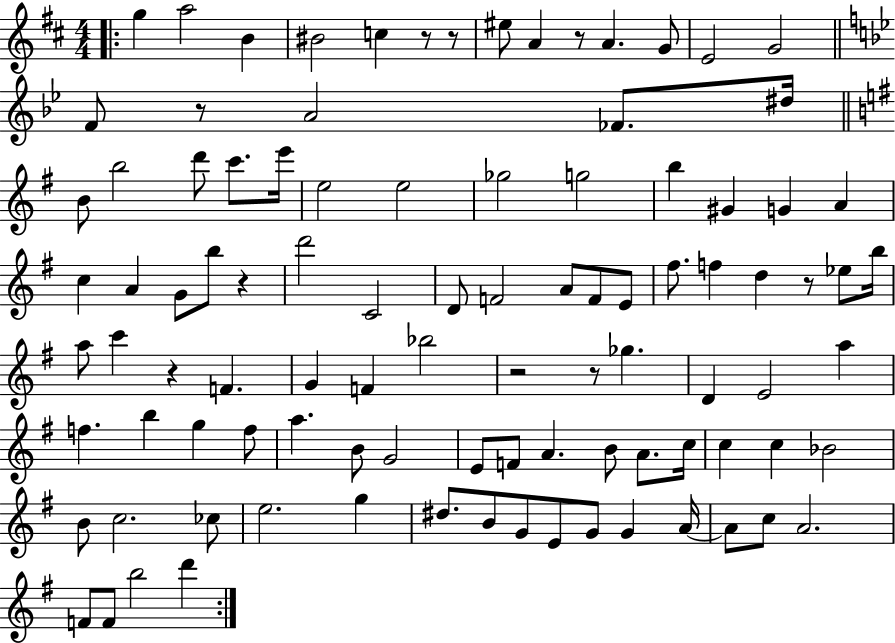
G5/q A5/h B4/q B#4/h C5/q R/e R/e E#5/e A4/q R/e A4/q. G4/e E4/h G4/h F4/e R/e A4/h Fb4/e. D#5/s B4/e B5/h D6/e C6/e. E6/s E5/h E5/h Gb5/h G5/h B5/q G#4/q G4/q A4/q C5/q A4/q G4/e B5/e R/q D6/h C4/h D4/e F4/h A4/e F4/e E4/e F#5/e. F5/q D5/q R/e Eb5/e B5/s A5/e C6/q R/q F4/q. G4/q F4/q Bb5/h R/h R/e Gb5/q. D4/q E4/h A5/q F5/q. B5/q G5/q F5/e A5/q. B4/e G4/h E4/e F4/e A4/q. B4/e A4/e. C5/s C5/q C5/q Bb4/h B4/e C5/h. Cb5/e E5/h. G5/q D#5/e. B4/e G4/e E4/e G4/e G4/q A4/s A4/e C5/e A4/h. F4/e F4/e B5/h D6/q